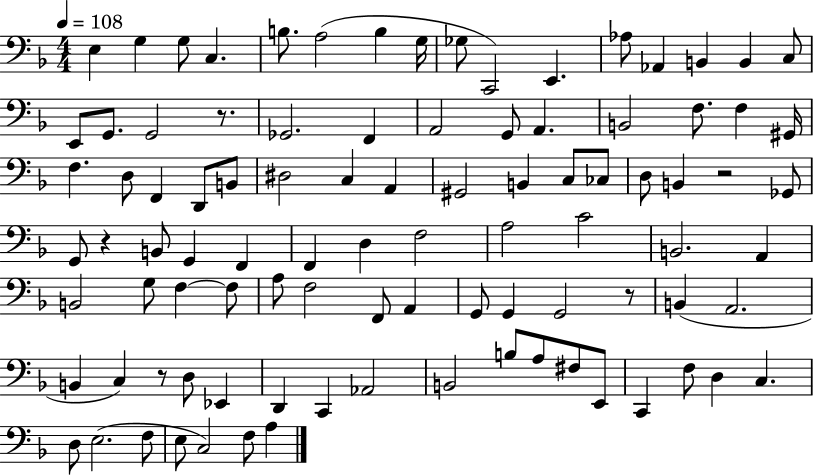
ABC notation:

X:1
T:
M:4/4
L:1/8
Q:1/4=108
K:F clef=bass
E,2 G,2 G, C,3 | =B,3/2 (A,4 =B,2 G,/2 | _G, C,,4) E,,3 | _A, _A,,2 =B,,2 =B,,2 C, |
E,, G,,3/2 G,,4 z3/2 | _G,,6 F,,2 | A,,4 G,, A,,3 | =B,,4 F,3/2 F,2 ^G,,/2 |
F,3 D, F,,2 D,, =B,, | ^D,4 C,2 A,,2 | ^G,,4 =B,,2 C, _C, | D, =B,,2 z4 _G,, |
G,, z2 =B,, G,,2 F,,2 | F,,2 D,2 F,4 | A,4 C4 | =B,,6 A,,2 |
=B,,4 G, F,2- F, | A, F,4 F,, A,,2 | G,, G,,2 G,,4 z | (=B,,2 A,,6 |
=B,,2 C,2) z D, _E,,2 | D,,2 C,,2 _A,,4 | =B,,4 =B, A, ^F, E,, | C,,2 F, D,2 C,3 |
D, (E,6 F, | E, C,4) F, A,2 |]